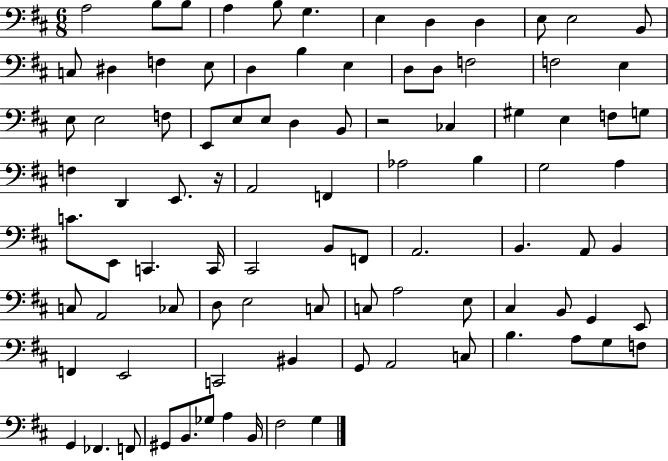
X:1
T:
M:6/8
L:1/8
K:D clef=bass
A,4 B, B, | A,2 B, G,3 | E,2 D,2 D,2 | E, E,4 B,, |
=C, ^D,2 =F,2 E, | D,2 B,2 E,2 | D, D, =F,4 | =F,4 E,2 |
E, E,4 =F, | E,, E, E, D,2 B,, | z4 _C,2 | ^G,2 E,2 =F, =G, |
=F,2 D,,2 E,,3/2 z/2 | A,,4 =F,,2 | _A,4 B,2 | G,4 A,2 |
=C3/2 E,, =C,,3 =C,,/2 | C,,4 B,, =F,, | A,,6 | B,,3 A,, B,,2 |
=C, A,,4 _C, | D, E,4 =C, | =C, A,4 E, | C,2 B,, G,,2 E,, |
=F,,2 E,,4 | =C,,4 ^B,,2 | G,, A,,4 =C, | B,3 A, G, =F, |
G,,2 _F,,3 =F,, | ^G,, B,,3/2 _G, A,2 B,,/2 | F,4 G,2 |]